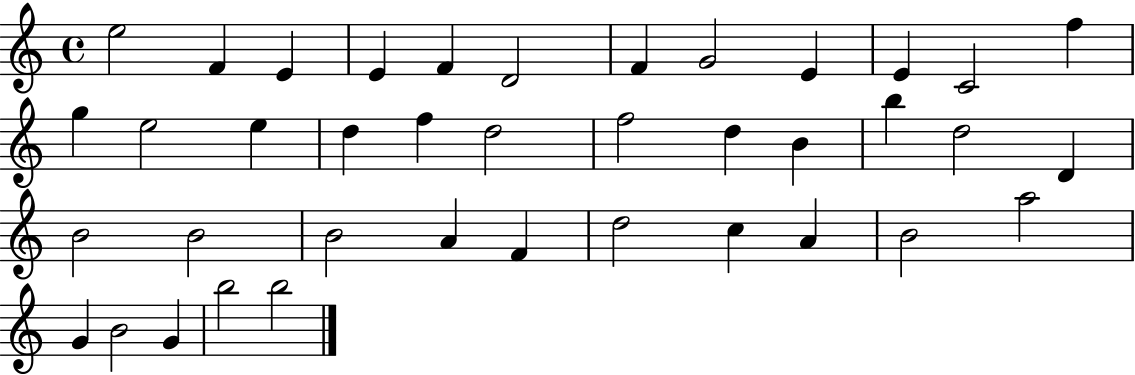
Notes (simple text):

E5/h F4/q E4/q E4/q F4/q D4/h F4/q G4/h E4/q E4/q C4/h F5/q G5/q E5/h E5/q D5/q F5/q D5/h F5/h D5/q B4/q B5/q D5/h D4/q B4/h B4/h B4/h A4/q F4/q D5/h C5/q A4/q B4/h A5/h G4/q B4/h G4/q B5/h B5/h